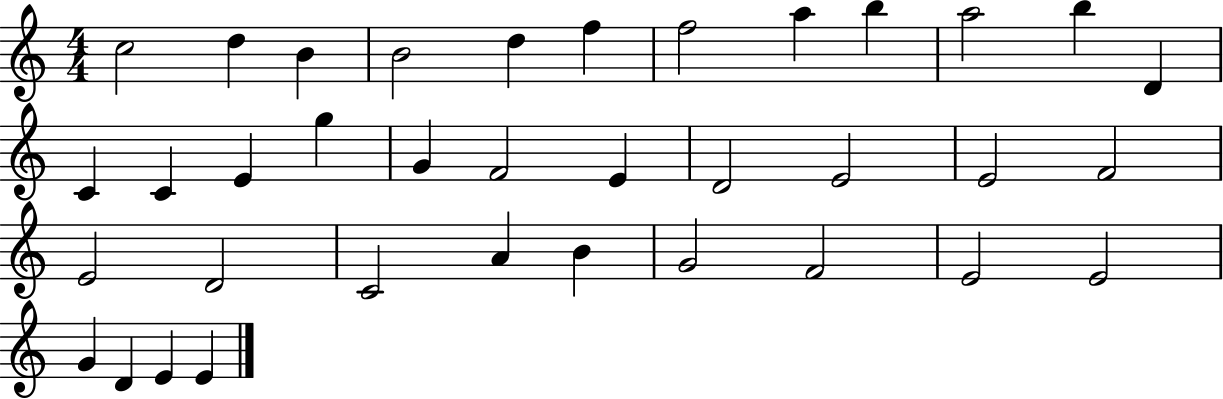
C5/h D5/q B4/q B4/h D5/q F5/q F5/h A5/q B5/q A5/h B5/q D4/q C4/q C4/q E4/q G5/q G4/q F4/h E4/q D4/h E4/h E4/h F4/h E4/h D4/h C4/h A4/q B4/q G4/h F4/h E4/h E4/h G4/q D4/q E4/q E4/q